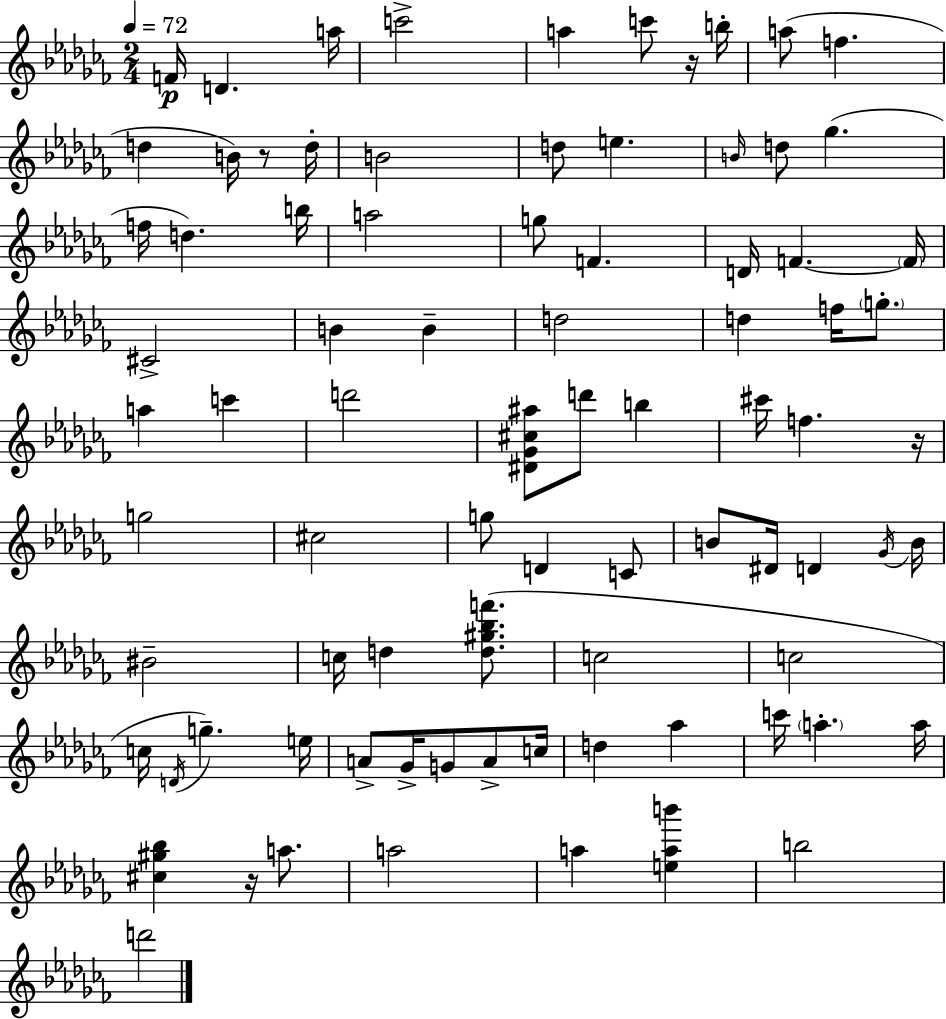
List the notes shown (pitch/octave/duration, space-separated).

F4/s D4/q. A5/s C6/h A5/q C6/e R/s B5/s A5/e F5/q. D5/q B4/s R/e D5/s B4/h D5/e E5/q. {B4/s} D5/e Gb5/q. F5/s D5/q. B5/s A5/h G5/e F4/q. D4/s F4/q. F4/s C#4/h B4/q B4/q D5/h D5/q F5/s G5/e. A5/q C6/q D6/h [D#4,Gb4,C#5,A#5]/e D6/e B5/q C#6/s F5/q. R/s G5/h C#5/h G5/e D4/q C4/e B4/e D#4/s D4/q {Gb4/s} B4/s B#4/h C5/s D5/q [D5,G#5,Bb5,F6]/e. C5/h C5/h C5/s {D4/s} G5/q. E5/s A4/e Gb4/s G4/e A4/e C5/s D5/q Ab5/q C6/s A5/q. A5/s [C#5,G#5,Bb5]/q R/s A5/e. A5/h A5/q [E5,A5,B6]/q B5/h D6/h